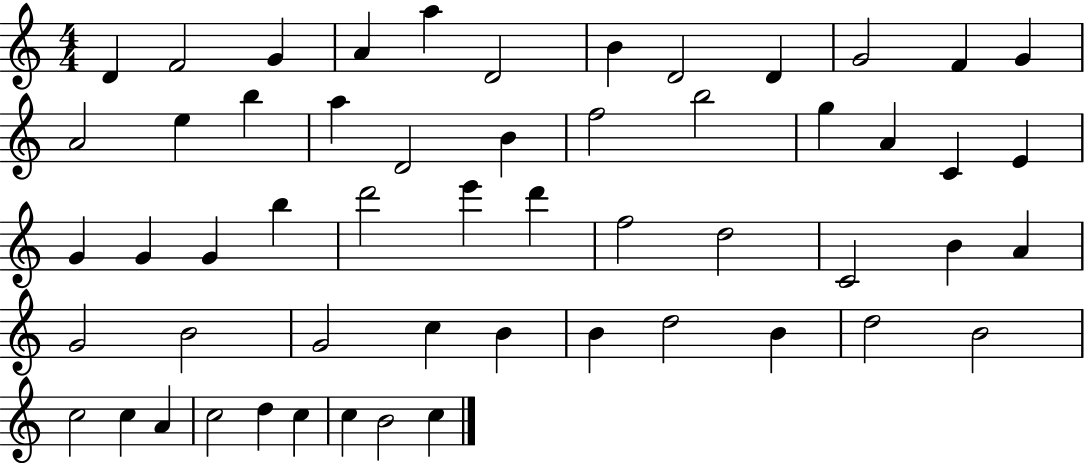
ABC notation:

X:1
T:
M:4/4
L:1/8
K:C
D2 F4 G2 | A2 a2 D4 | B2 D4 D2 | G4 F2 G2 |
A4 e2 b2 | a2 D4 B2 | f4 b4 | g2 A2 C2 E2 |
G2 G2 G2 b2 | d'4 e'2 d'2 | f4 d4 | C4 B2 A2 |
G4 B4 | G4 c2 B2 | B2 d4 B2 | d4 B4 |
c4 c2 A2 | c4 d2 c2 | c2 B4 c2 |]